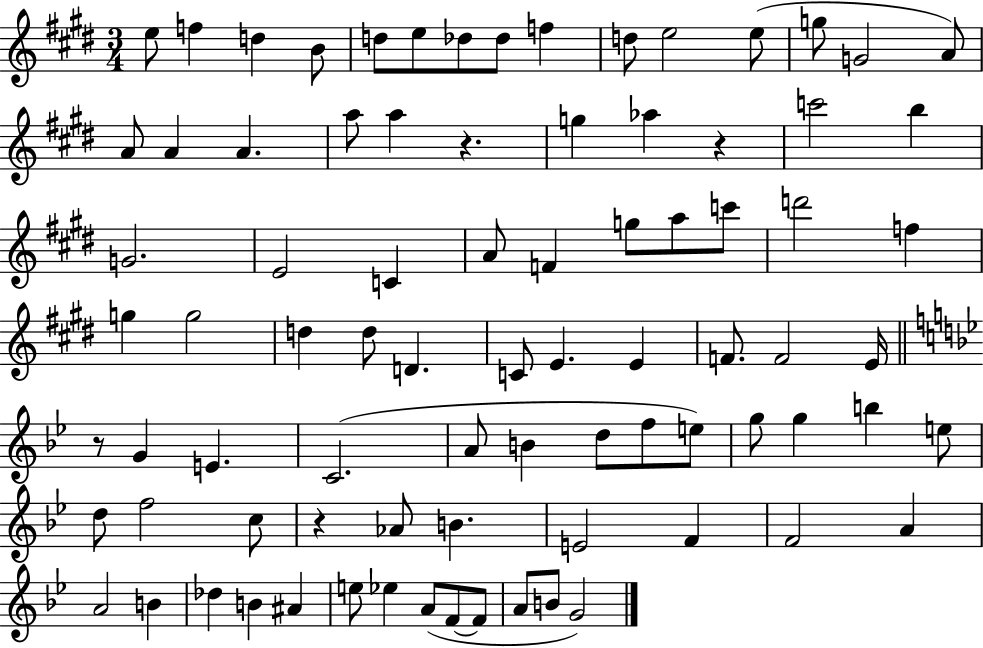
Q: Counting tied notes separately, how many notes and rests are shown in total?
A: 83